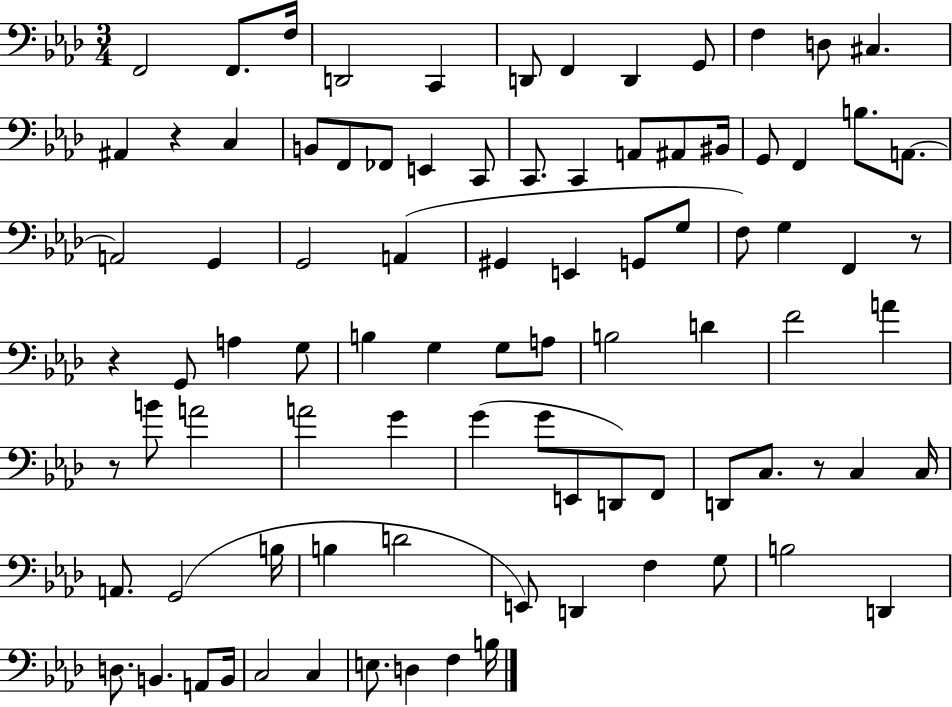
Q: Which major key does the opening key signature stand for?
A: Ab major